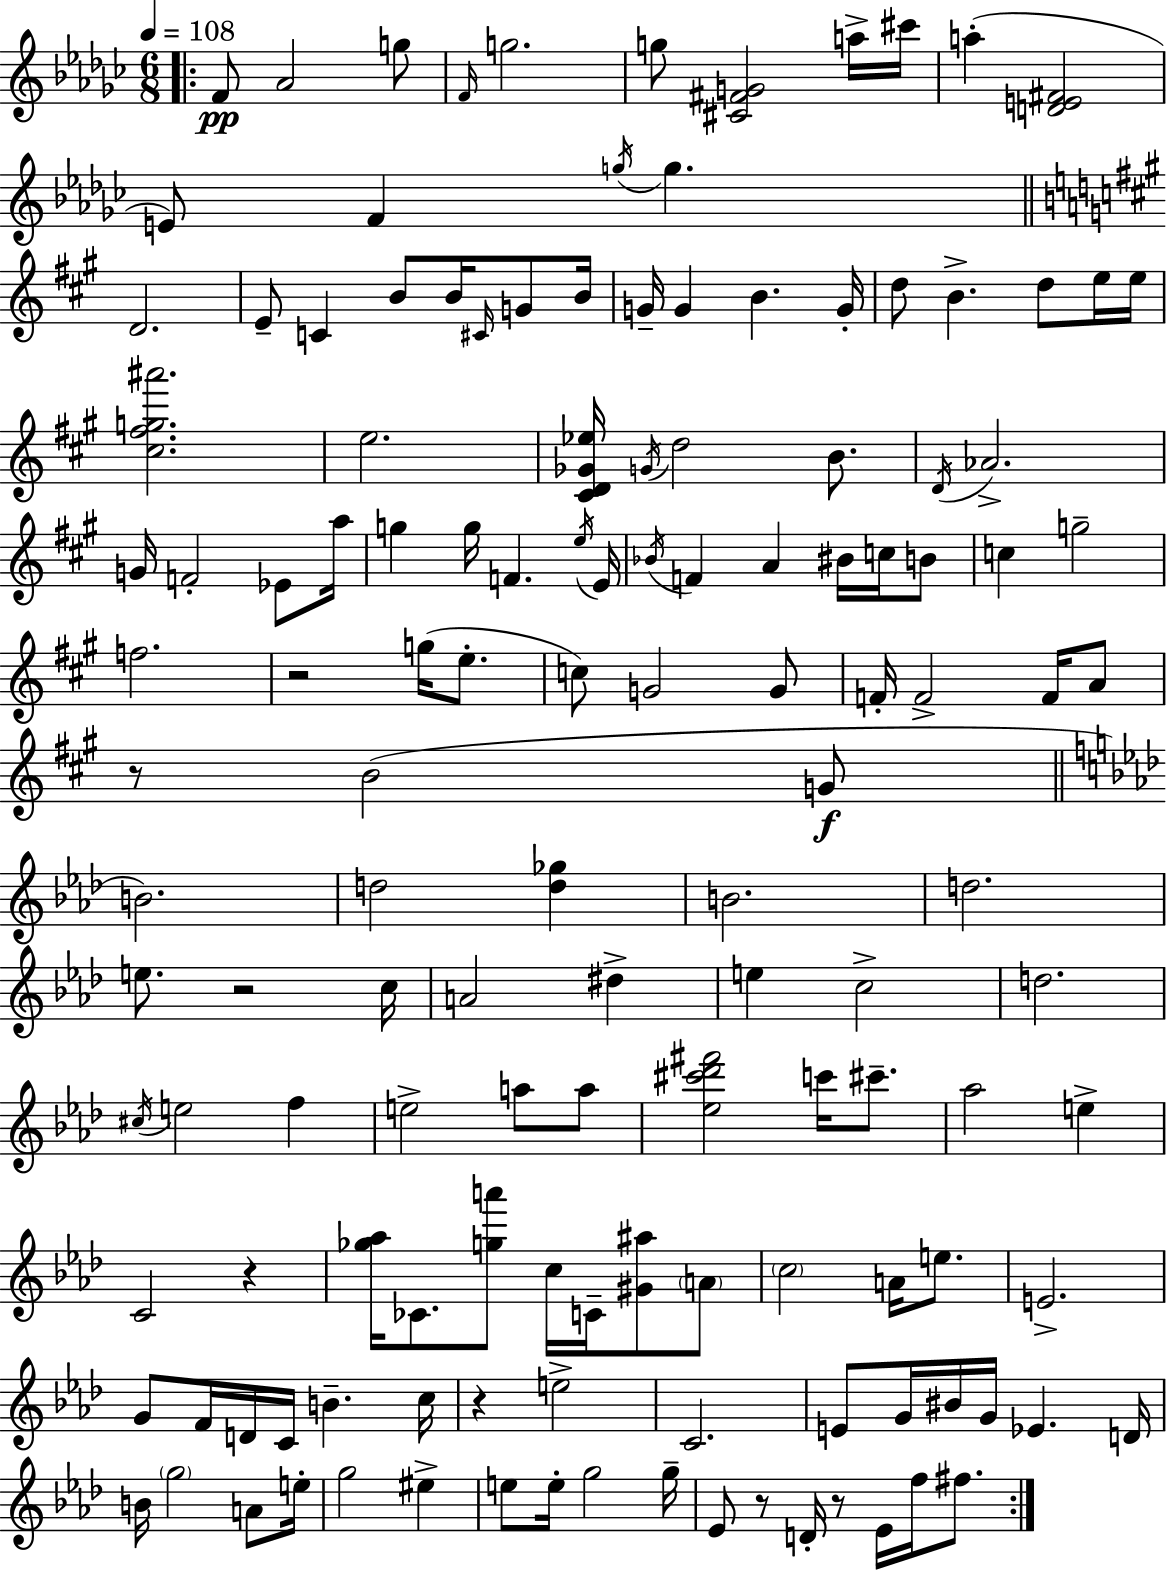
F4/e Ab4/h G5/e {F4/s} G5/h. G5/e [C#4,F#4,G4]/h A5/s C#6/s A5/q [D4,E4,F#4]/h E4/e F4/q {G5/s} G5/q. D4/h. E4/e C4/q B4/e B4/s {C#4/s} G4/e B4/s G4/s G4/q B4/q. G4/s D5/e B4/q. D5/e E5/s E5/s [C#5,F#5,G5,A#6]/h. E5/h. [C#4,D4,Gb4,Eb5]/s {G4/s} D5/h B4/e. {D4/s} Ab4/h. G4/s F4/h Eb4/e A5/s G5/q G5/s F4/q. {E5/s} E4/s {Bb4/s} F4/q A4/q B#4/s C5/s B4/e C5/q G5/h F5/h. R/h G5/s E5/e. C5/e G4/h G4/e F4/s F4/h F4/s A4/e R/e B4/h G4/e B4/h. D5/h [D5,Gb5]/q B4/h. D5/h. E5/e. R/h C5/s A4/h D#5/q E5/q C5/h D5/h. {C#5/s} E5/h F5/q E5/h A5/e A5/e [Eb5,C#6,Db6,F#6]/h C6/s C#6/e. Ab5/h E5/q C4/h R/q [Gb5,Ab5]/s Cb4/e. [G5,A6]/e C5/s C4/s [G#4,A#5]/e A4/e C5/h A4/s E5/e. E4/h. G4/e F4/s D4/s C4/s B4/q. C5/s R/q E5/h C4/h. E4/e G4/s B#4/s G4/s Eb4/q. D4/s B4/s G5/h A4/e E5/s G5/h E#5/q E5/e E5/s G5/h G5/s Eb4/e R/e D4/s R/e Eb4/s F5/s F#5/e.